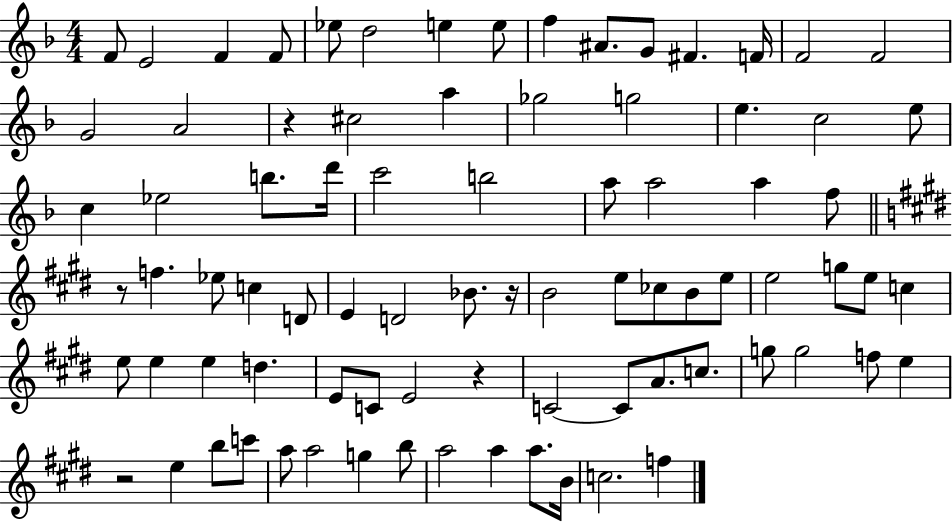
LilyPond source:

{
  \clef treble
  \numericTimeSignature
  \time 4/4
  \key f \major
  f'8 e'2 f'4 f'8 | ees''8 d''2 e''4 e''8 | f''4 ais'8. g'8 fis'4. f'16 | f'2 f'2 | \break g'2 a'2 | r4 cis''2 a''4 | ges''2 g''2 | e''4. c''2 e''8 | \break c''4 ees''2 b''8. d'''16 | c'''2 b''2 | a''8 a''2 a''4 f''8 | \bar "||" \break \key e \major r8 f''4. ees''8 c''4 d'8 | e'4 d'2 bes'8. r16 | b'2 e''8 ces''8 b'8 e''8 | e''2 g''8 e''8 c''4 | \break e''8 e''4 e''4 d''4. | e'8 c'8 e'2 r4 | c'2~ c'8 a'8. c''8. | g''8 g''2 f''8 e''4 | \break r2 e''4 b''8 c'''8 | a''8 a''2 g''4 b''8 | a''2 a''4 a''8. b'16 | c''2. f''4 | \break \bar "|."
}